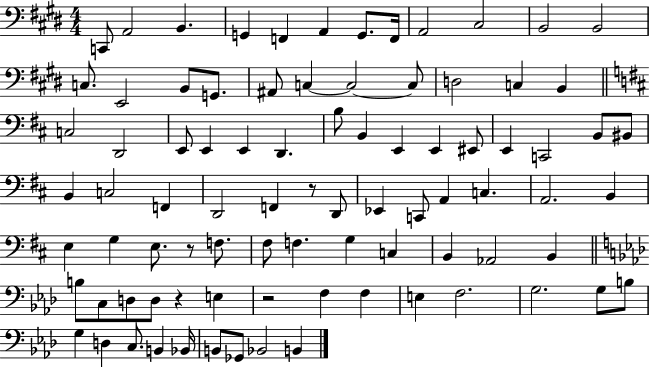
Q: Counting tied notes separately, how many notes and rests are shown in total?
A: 86